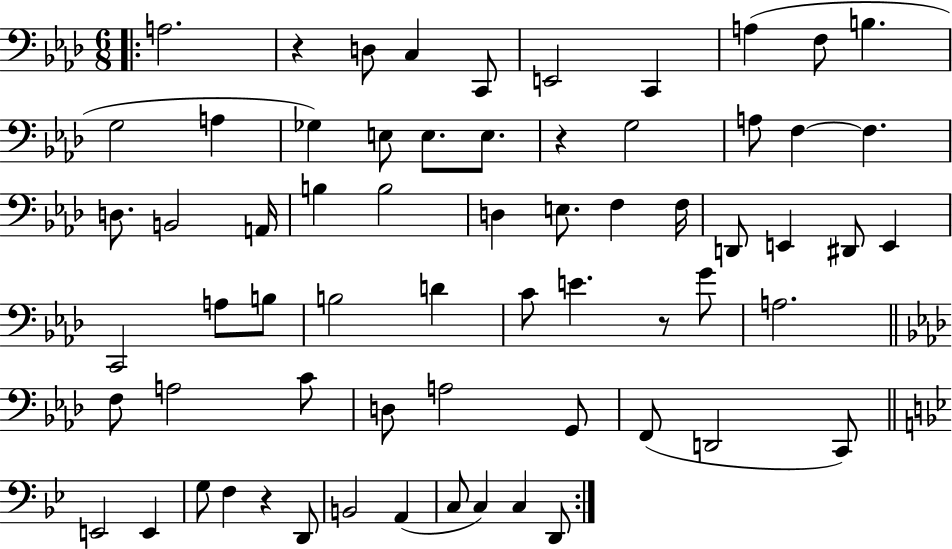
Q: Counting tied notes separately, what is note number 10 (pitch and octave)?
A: G3